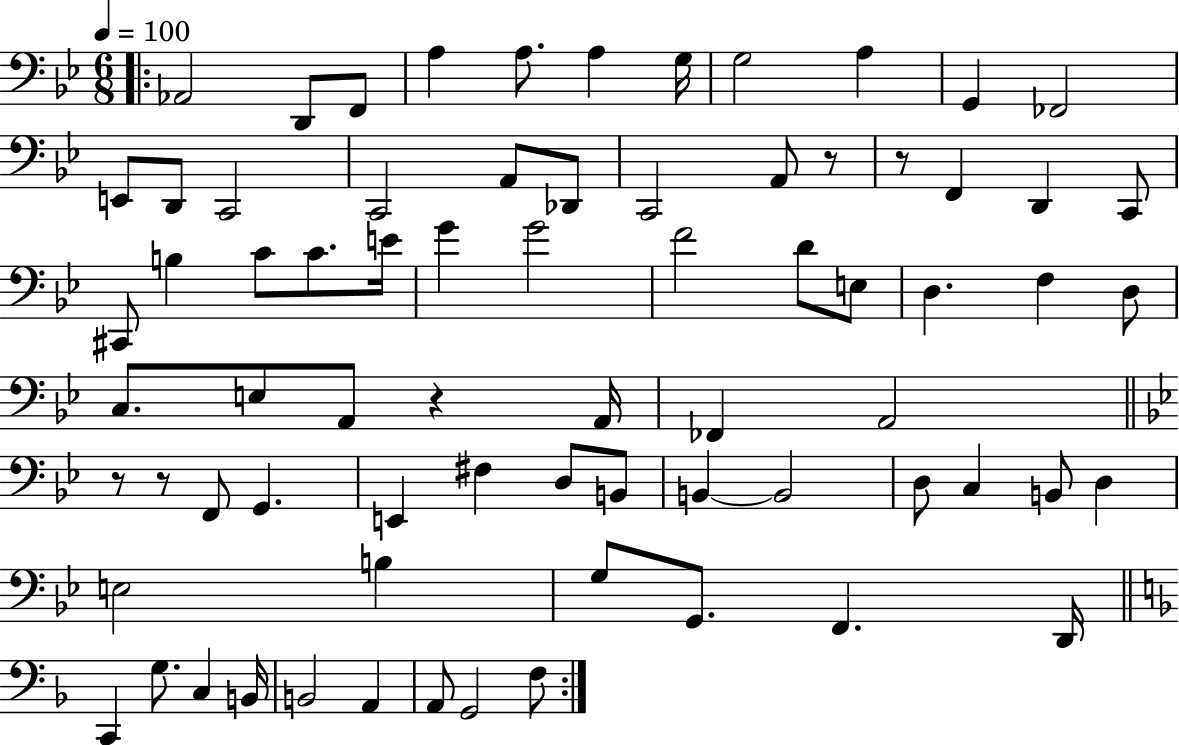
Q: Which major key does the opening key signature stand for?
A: Bb major